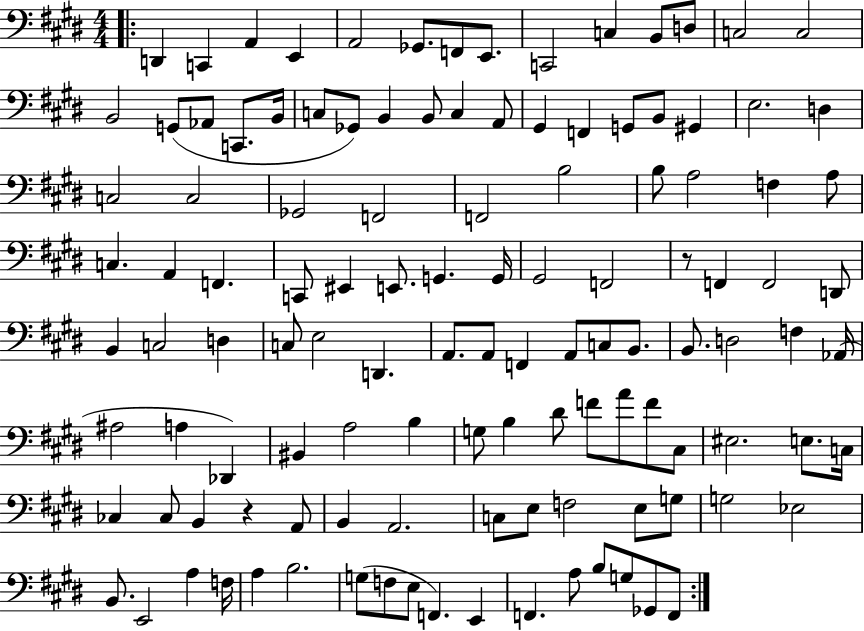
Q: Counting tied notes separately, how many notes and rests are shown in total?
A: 119